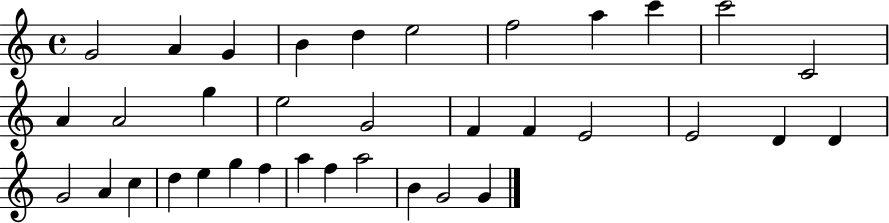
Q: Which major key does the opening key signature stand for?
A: C major